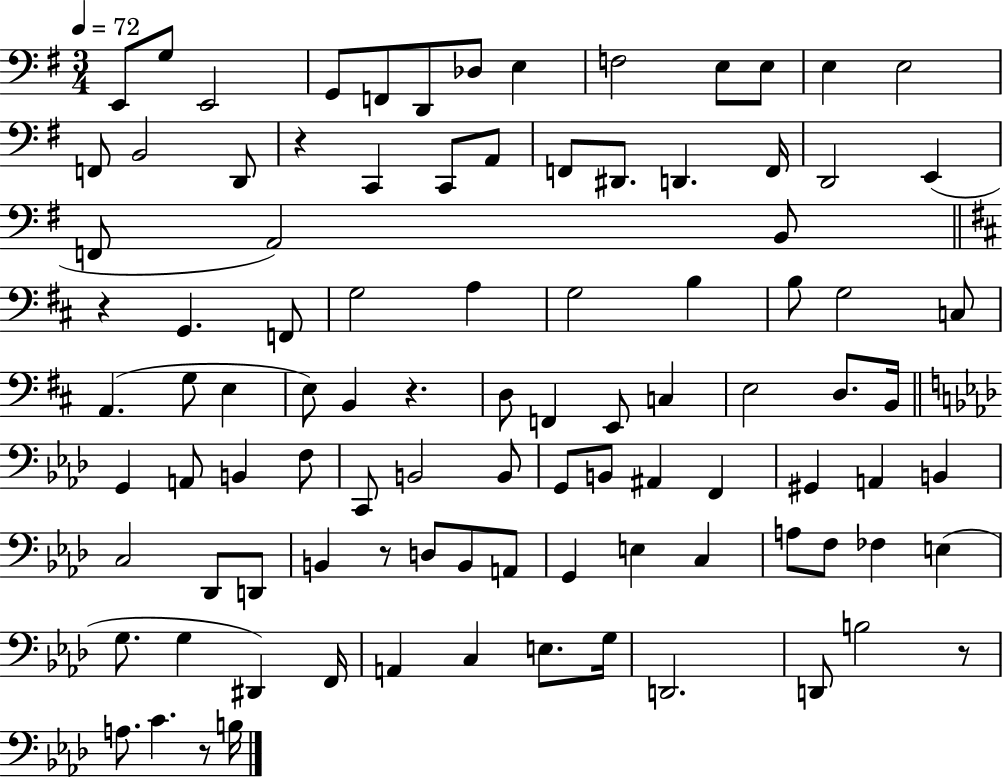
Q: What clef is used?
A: bass